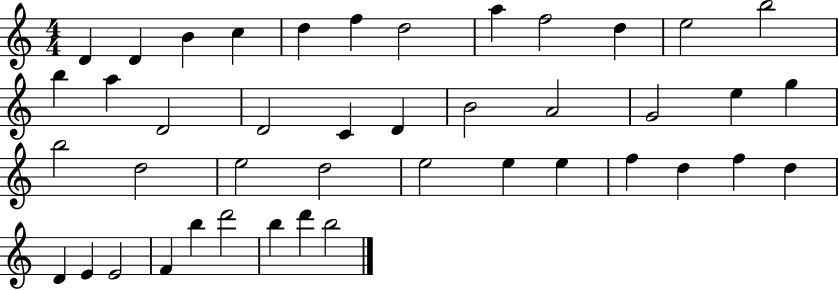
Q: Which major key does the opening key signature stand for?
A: C major